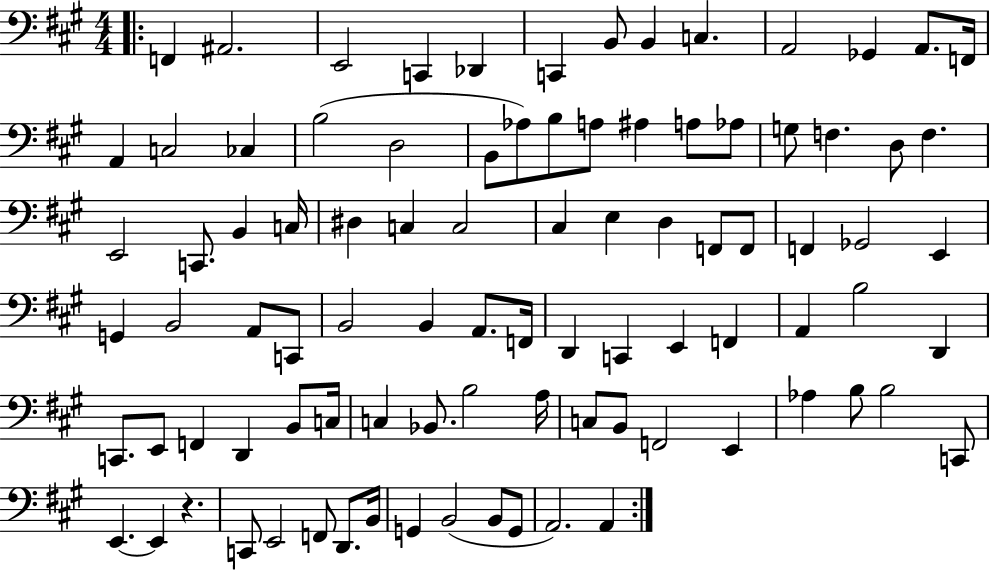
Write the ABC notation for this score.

X:1
T:
M:4/4
L:1/8
K:A clef=bass
|: =F,,2 ^A,,6 | E,,4 =C,,2 _D,,2 | =C,,2 B,, B,,2 =C,3 | A,,4 _G,,2 A,,3/2 =F,,/2 |
A,,2 =C,4 _C,2 | (B,4 D,4 | B,, _A,) B, =A, ^A,2 =A, _A, | =G, =F,3 D, =F,3 |
E,,4 =C,,3/2 B,,2 =C,/2 | ^D,2 =C,2 =C,4 | C,2 E,2 D,2 =F,, =F,, | =F,,2 _G,,4 E,,2 |
=G,,2 B,,4 A,, =C,, | B,,4 B,,2 A,,3/2 =F,,/2 | D,,2 =C,,2 E,,2 =F,,2 | A,,2 B,4 D,,2 |
=C,,3/2 E,, =F,,2 D,,2 B,, =C,/2 | =C,2 _B,,3/2 =B,4 A,/2 | =C, B,, =F,,4 E,,2 | _A,2 B, B,4 =C,, |
E,,3- E,,2 z3 | =C,, E,,4 =F,, D,,3/2 B,,/2 | =G,,2 (B,,4 B,, =G,, | A,,6) A,,2 :|